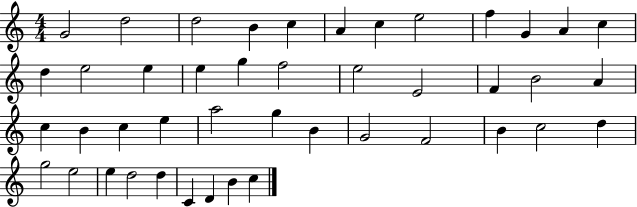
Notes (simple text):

G4/h D5/h D5/h B4/q C5/q A4/q C5/q E5/h F5/q G4/q A4/q C5/q D5/q E5/h E5/q E5/q G5/q F5/h E5/h E4/h F4/q B4/h A4/q C5/q B4/q C5/q E5/q A5/h G5/q B4/q G4/h F4/h B4/q C5/h D5/q G5/h E5/h E5/q D5/h D5/q C4/q D4/q B4/q C5/q